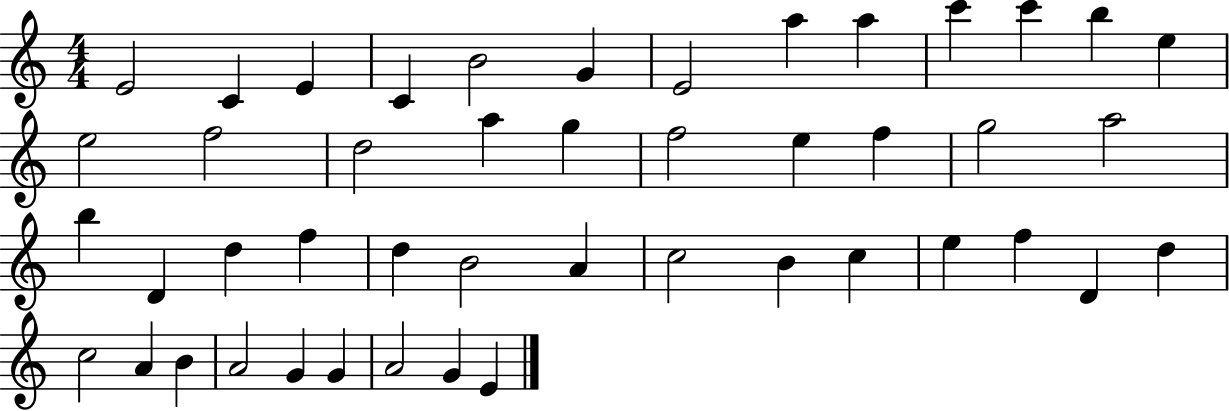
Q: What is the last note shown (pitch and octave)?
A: E4